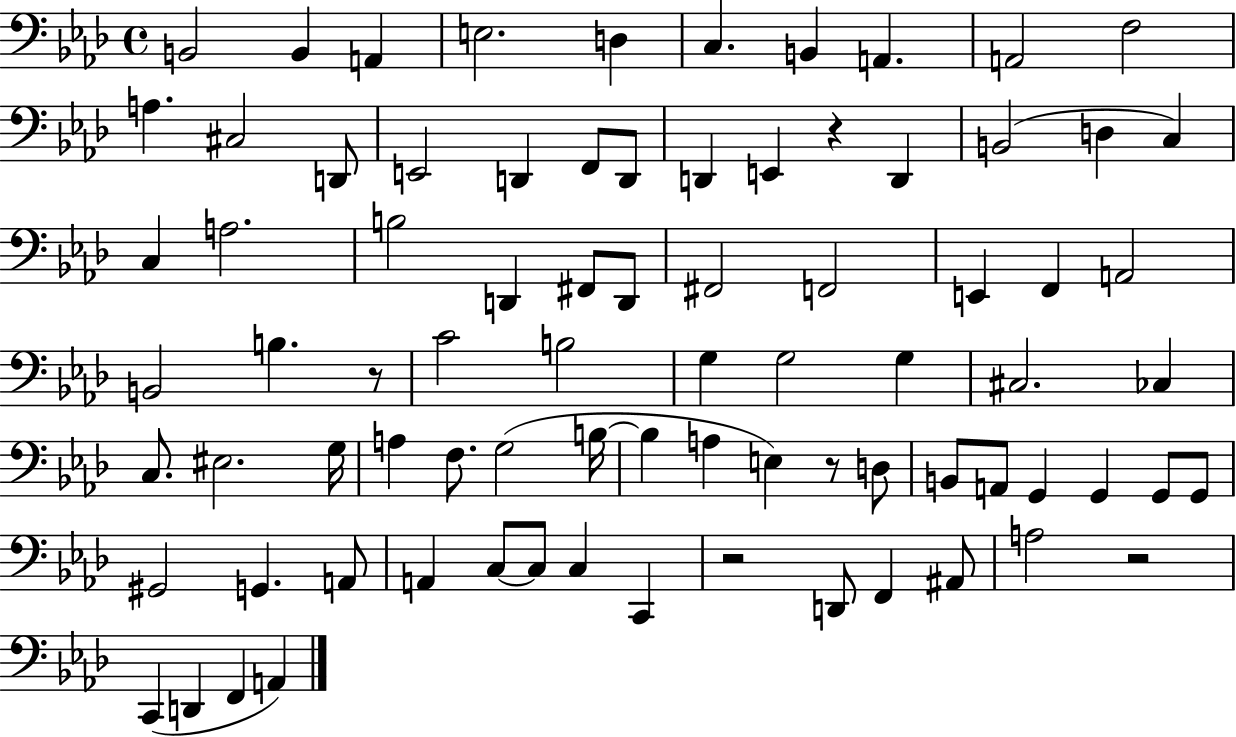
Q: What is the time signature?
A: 4/4